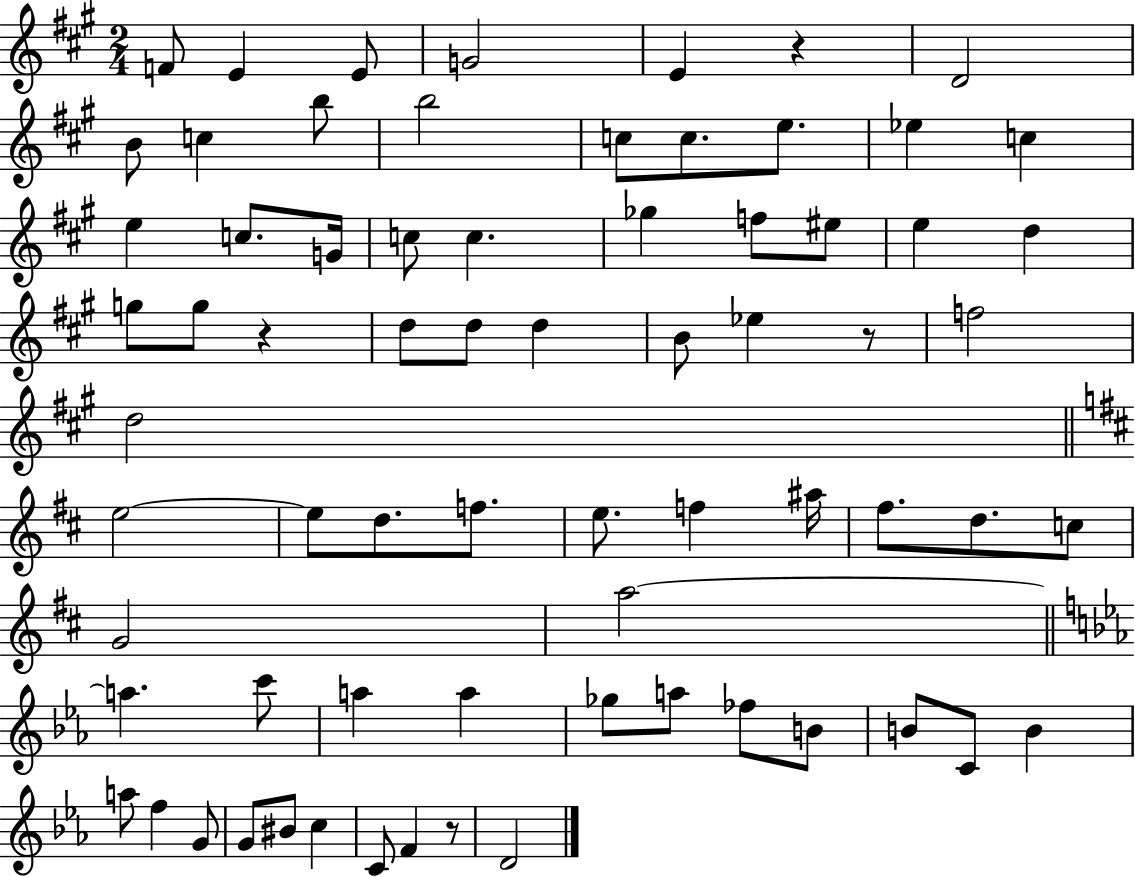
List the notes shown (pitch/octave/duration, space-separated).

F4/e E4/q E4/e G4/h E4/q R/q D4/h B4/e C5/q B5/e B5/h C5/e C5/e. E5/e. Eb5/q C5/q E5/q C5/e. G4/s C5/e C5/q. Gb5/q F5/e E#5/e E5/q D5/q G5/e G5/e R/q D5/e D5/e D5/q B4/e Eb5/q R/e F5/h D5/h E5/h E5/e D5/e. F5/e. E5/e. F5/q A#5/s F#5/e. D5/e. C5/e G4/h A5/h A5/q. C6/e A5/q A5/q Gb5/e A5/e Fb5/e B4/e B4/e C4/e B4/q A5/e F5/q G4/e G4/e B#4/e C5/q C4/e F4/q R/e D4/h